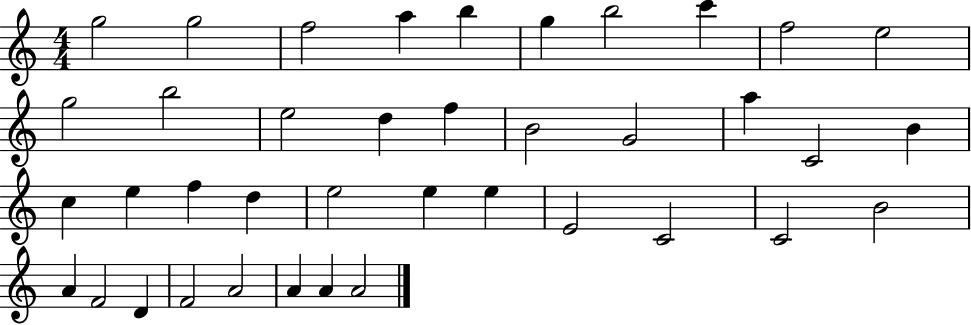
{
  \clef treble
  \numericTimeSignature
  \time 4/4
  \key c \major
  g''2 g''2 | f''2 a''4 b''4 | g''4 b''2 c'''4 | f''2 e''2 | \break g''2 b''2 | e''2 d''4 f''4 | b'2 g'2 | a''4 c'2 b'4 | \break c''4 e''4 f''4 d''4 | e''2 e''4 e''4 | e'2 c'2 | c'2 b'2 | \break a'4 f'2 d'4 | f'2 a'2 | a'4 a'4 a'2 | \bar "|."
}